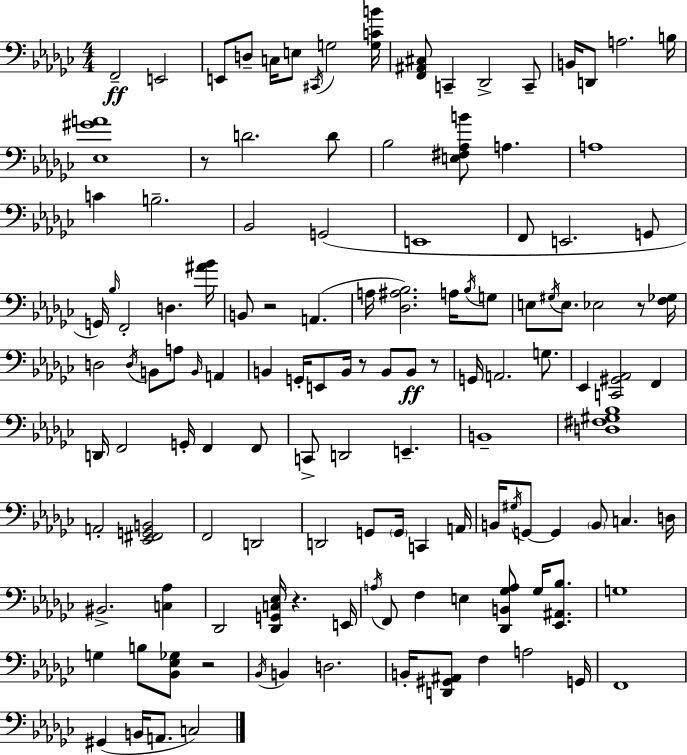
{
  \clef bass
  \numericTimeSignature
  \time 4/4
  \key ees \minor
  f,2--\ff e,2 | e,8 d8-- c16 e8 \acciaccatura { cis,16 } g2 <g c' b'>16 | <f, ais, cis>8 c,4-- des,2-> c,8-- | b,16 d,8 a2. b16 | \break <ees gis' a'>1 | r8 d'2. d'8 | bes2 <e fis aes b'>8 a4. | a1 | \break c'4 b2.-- | bes,2 g,2( | e,1 | f,8 e,2. g,8 | \break g,16) \grace { bes16 } f,2-. d4. <ais' bes'>16 | b,8 r2 a,4.( | a16 <des ais bes>2.) a16 \acciaccatura { bes16 } g8 | e8 \acciaccatura { gis16 } e8. ees2 r8 <f ges>16 | \break d2 \acciaccatura { d16 } b,8 a8 \grace { b,16 } a,4 | b,4 g,16-. e,8 b,16 r8 b,8 b,8\ff r8 | g,16 a,2. g8. | ees,4 <c, gis, aes,>2 f,4 | \break d,16 f,2 g,16-. f,4 f,8 | c,8-> d,2 e,4.-- | b,1-- | <d fis gis bes>1 | \break a,2-. <ees, fis, g, b,>2 | f,2 d,2 | d,2 g,8 \parenthesize g,16 c,4 a,16 | b,16 \acciaccatura { gis16 } g,8~ g,4 \parenthesize b,8 c4. d16 | \break bis,2.-> <c aes>4 | des,2 <des, g, c ees>16 r4. e,16 | \acciaccatura { a16 } f,8 f4 e4 <des, b, ges a>8 ges16 <ees, ais, bes>8. | g1 | \break g4 b8 <bes, ees ges>8 r2 | \acciaccatura { bes,16 } b,4 d2. | b,16-. <d, gis, ais,>8 f4 a2 g,16 | f,1 | \break gis,4( b,16 a,8. c2) | \bar "|."
}